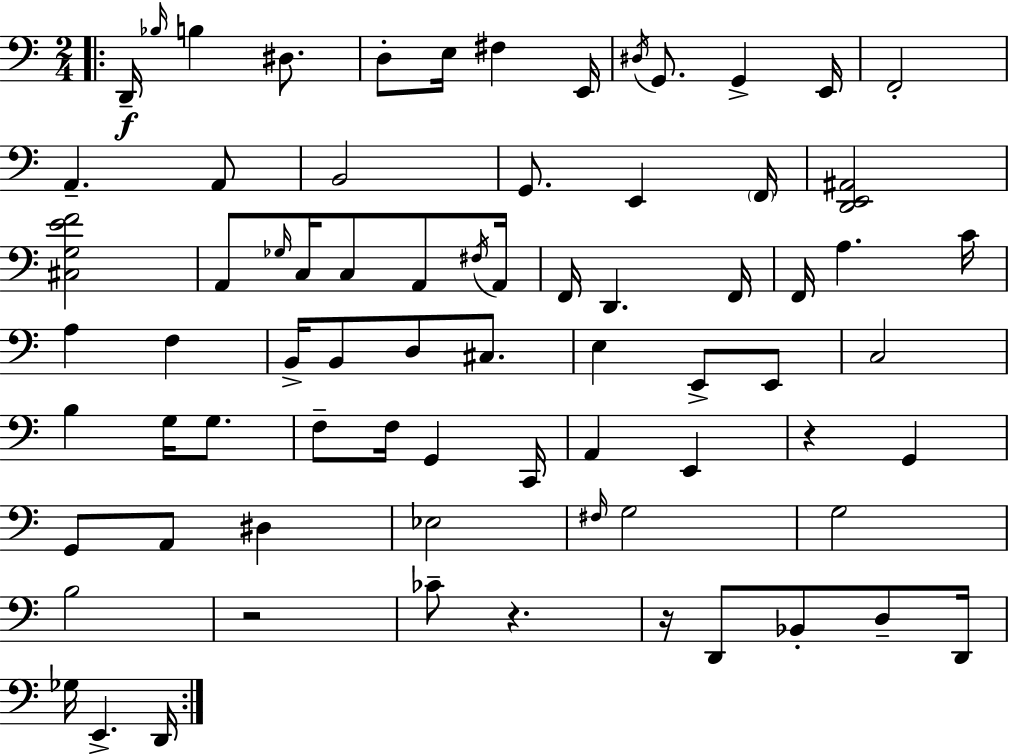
X:1
T:
M:2/4
L:1/8
K:Am clef=bass
|: !f!!tenuto!D,,/2 {_B,/2} =B,2 ^D,3/2 | .D, E,/2 ^F,2 E,,/2 | {/^D,/2} G,,3/2 !accent!G,,2 E,,/2 | .F,,4 |
!tenuto!A,,3 A,, | B,,4 | G,,3/2 E,,2 F,,/2 | [D,,E,,^A,,]4 |
[^C,G,EF]4 | A,, {_G,/2} C,/2 C, A,, {/^F,/2} A,,/2 | F,,/2 D,,3 F,,/2 | F,,/2 A,3 C/2 |
A,2 F,2 | !accent!B,,/2 B,, D, ^C,3/2 | E,2 !accent!E,, E,, | C,4 |
B,2 G,/2 G,3/2 | !tenuto!F, F,/2 G,,2 C,,/2 | A,,2 E,,2 | z2 G,,2 |
G,, A,, ^D,2 | _E,4 | {^F,/2} G,4 | G,4 |
B,4 | z4 | !tenuto!_C z3 | z/2 D,, ._B,, !tenuto!D, D,,/2 |
_G,/2 !accent!E,,3 D,,/2 :|